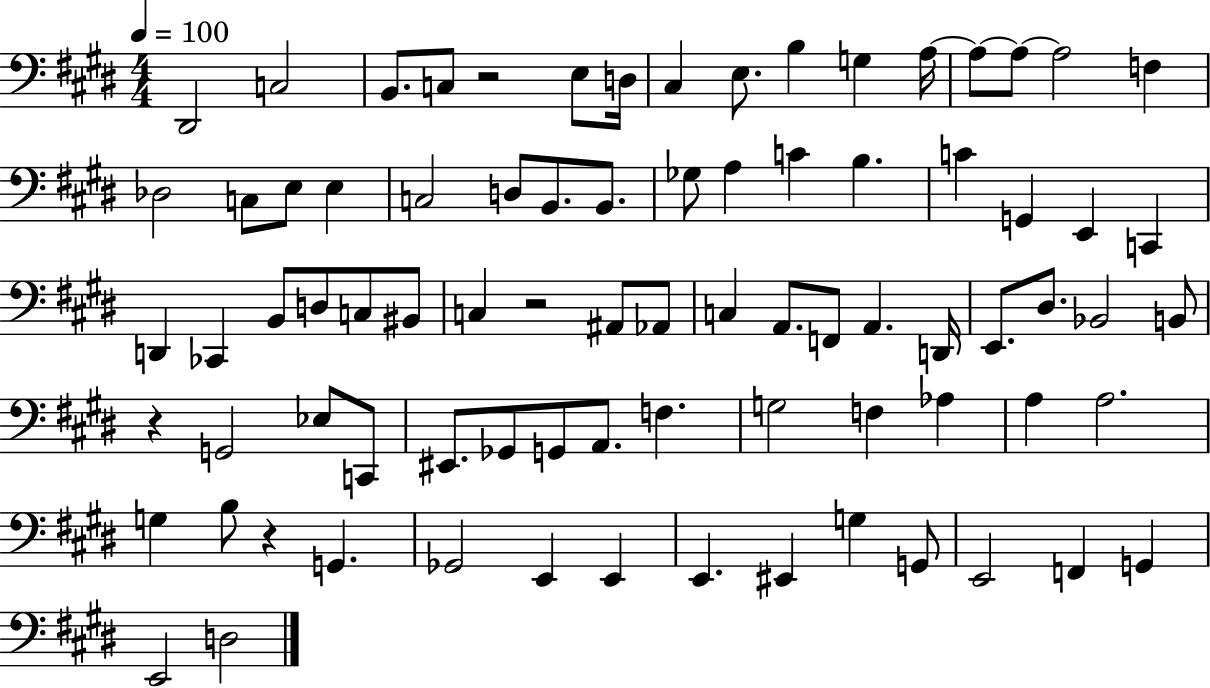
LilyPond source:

{
  \clef bass
  \numericTimeSignature
  \time 4/4
  \key e \major
  \tempo 4 = 100
  dis,2 c2 | b,8. c8 r2 e8 d16 | cis4 e8. b4 g4 a16~ | a8~ a8~ a2 f4 | \break des2 c8 e8 e4 | c2 d8 b,8. b,8. | ges8 a4 c'4 b4. | c'4 g,4 e,4 c,4 | \break d,4 ces,4 b,8 d8 c8 bis,8 | c4 r2 ais,8 aes,8 | c4 a,8. f,8 a,4. d,16 | e,8. dis8. bes,2 b,8 | \break r4 g,2 ees8 c,8 | eis,8. ges,8 g,8 a,8. f4. | g2 f4 aes4 | a4 a2. | \break g4 b8 r4 g,4. | ges,2 e,4 e,4 | e,4. eis,4 g4 g,8 | e,2 f,4 g,4 | \break e,2 d2 | \bar "|."
}